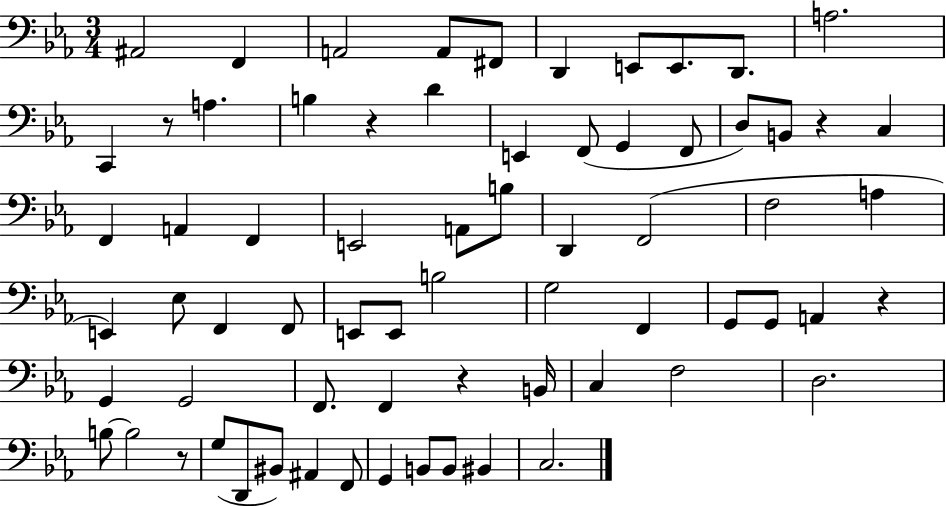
{
  \clef bass
  \numericTimeSignature
  \time 3/4
  \key ees \major
  ais,2 f,4 | a,2 a,8 fis,8 | d,4 e,8 e,8. d,8. | a2. | \break c,4 r8 a4. | b4 r4 d'4 | e,4 f,8( g,4 f,8 | d8) b,8 r4 c4 | \break f,4 a,4 f,4 | e,2 a,8 b8 | d,4 f,2( | f2 a4 | \break e,4) ees8 f,4 f,8 | e,8 e,8 b2 | g2 f,4 | g,8 g,8 a,4 r4 | \break g,4 g,2 | f,8. f,4 r4 b,16 | c4 f2 | d2. | \break b8~ b2 r8 | g8( d,8 bis,8) ais,4 f,8 | g,4 b,8 b,8 bis,4 | c2. | \break \bar "|."
}